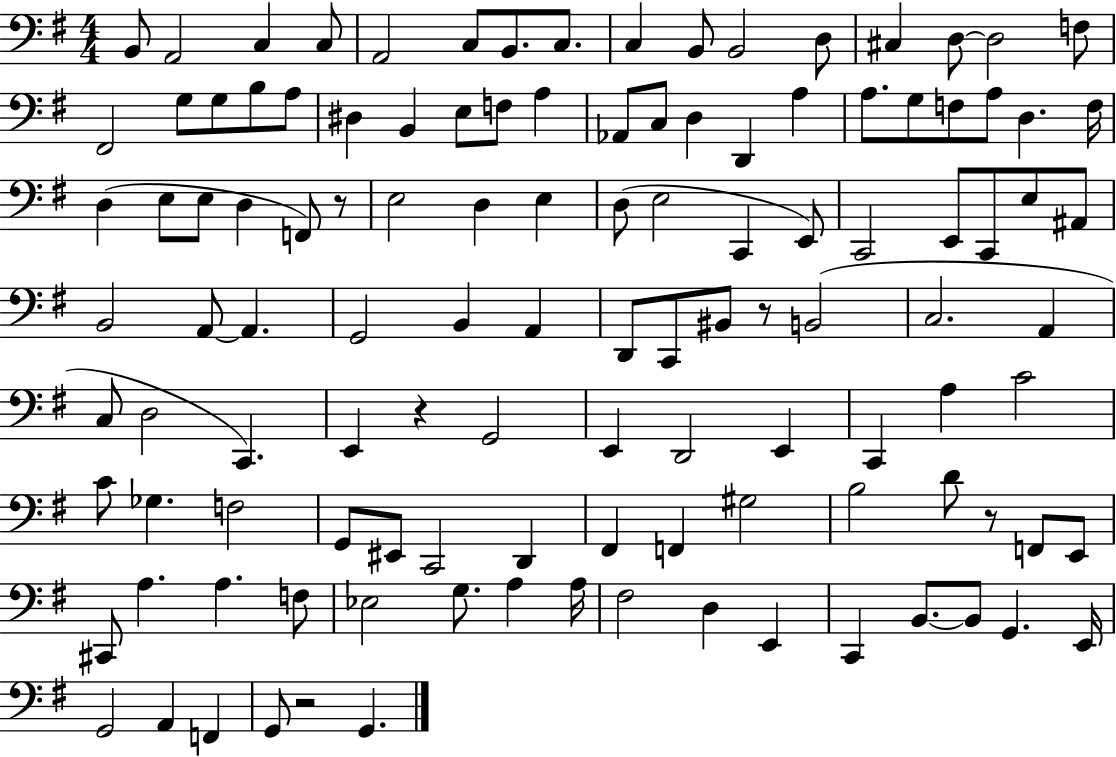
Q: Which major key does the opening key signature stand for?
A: G major